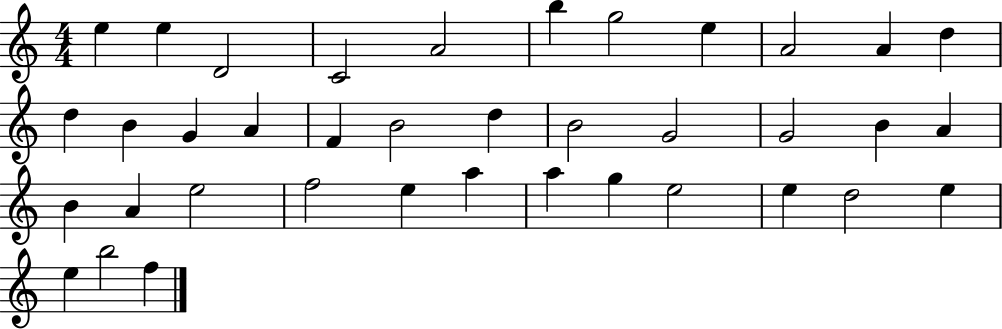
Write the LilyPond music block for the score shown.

{
  \clef treble
  \numericTimeSignature
  \time 4/4
  \key c \major
  e''4 e''4 d'2 | c'2 a'2 | b''4 g''2 e''4 | a'2 a'4 d''4 | \break d''4 b'4 g'4 a'4 | f'4 b'2 d''4 | b'2 g'2 | g'2 b'4 a'4 | \break b'4 a'4 e''2 | f''2 e''4 a''4 | a''4 g''4 e''2 | e''4 d''2 e''4 | \break e''4 b''2 f''4 | \bar "|."
}